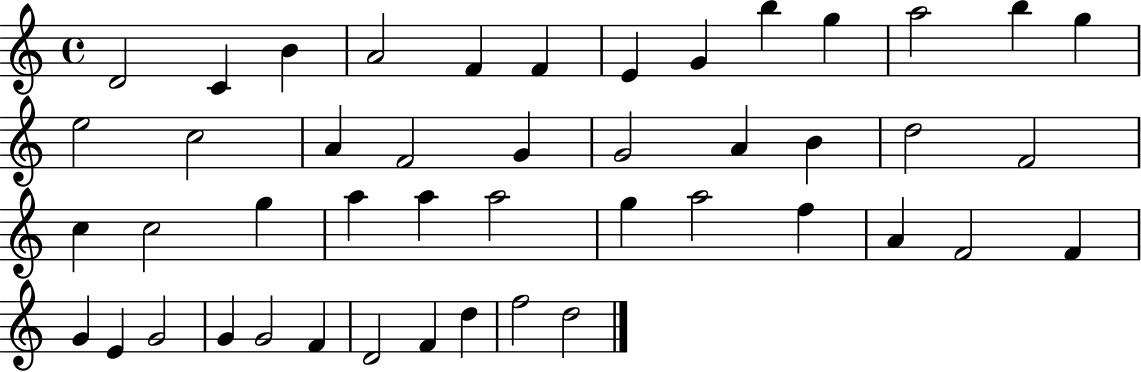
{
  \clef treble
  \time 4/4
  \defaultTimeSignature
  \key c \major
  d'2 c'4 b'4 | a'2 f'4 f'4 | e'4 g'4 b''4 g''4 | a''2 b''4 g''4 | \break e''2 c''2 | a'4 f'2 g'4 | g'2 a'4 b'4 | d''2 f'2 | \break c''4 c''2 g''4 | a''4 a''4 a''2 | g''4 a''2 f''4 | a'4 f'2 f'4 | \break g'4 e'4 g'2 | g'4 g'2 f'4 | d'2 f'4 d''4 | f''2 d''2 | \break \bar "|."
}